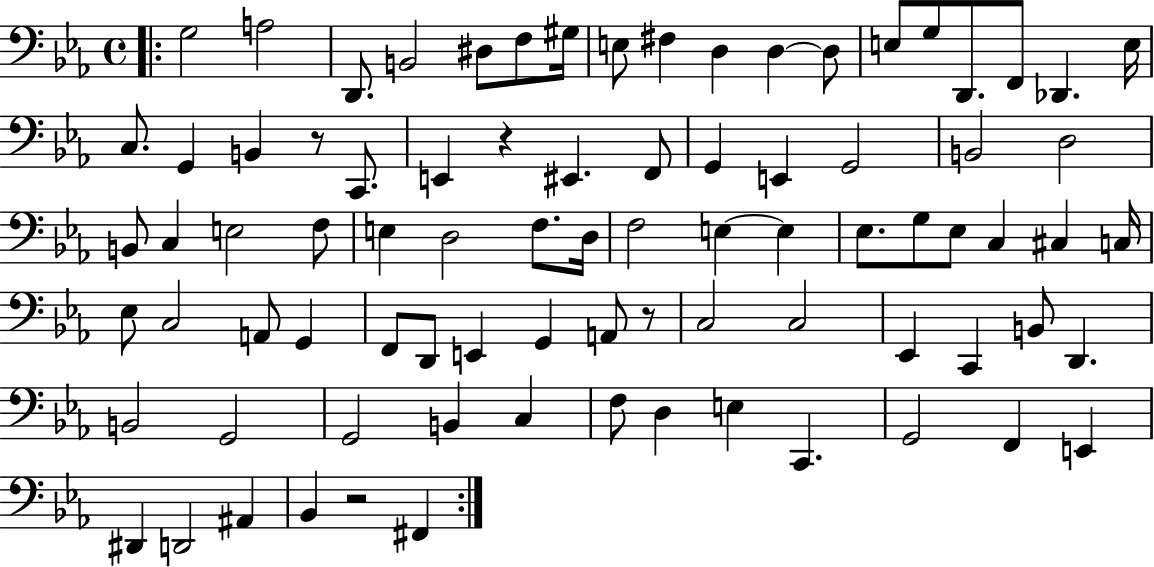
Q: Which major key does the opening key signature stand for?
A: Eb major